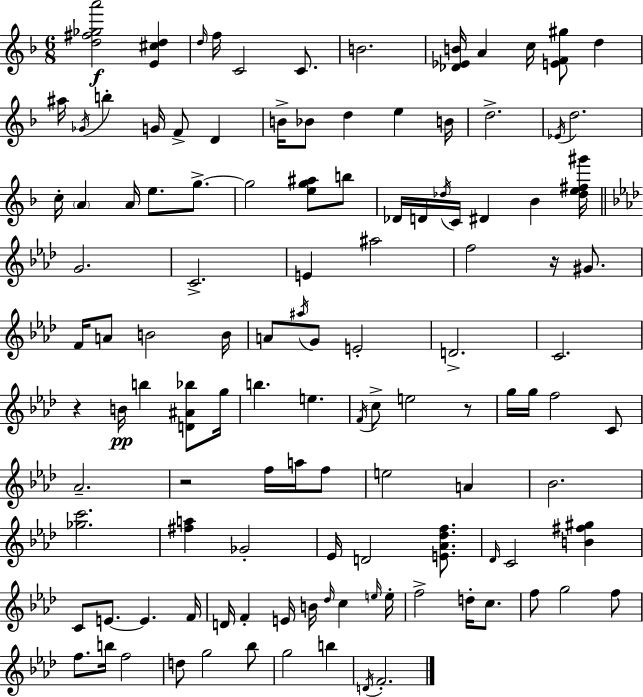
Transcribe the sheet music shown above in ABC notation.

X:1
T:
M:6/8
L:1/8
K:Dm
!f![d^f_ga']4 [E^cd]2 | {d/2} f/2 C4 C3/2 | =B6 | [_D_E=B]/2 A2 c/2 [=EF^g] =d2 |
^a/2 {/_G/2} .=b2 =G/2 !accent!F D2 | !accent!=B/2 _B d2 e2 =B/2 | !accent!d6 | {/_E/2} d6 |
.c/2 A2 A/2 e3/2 !accent!g3/2- | g4 [eg^a] =b | _D/2 =D/2 {/_d/2} C/2 ^D2 B2 [_de^f^g']/2 ||
K:Ab
G6 | !accent!C6 | =E2 ^a4 | f4 z/2 ^G3/2 |
F/2 =A =B4 =B/2 | =A {/^a/2} G .=E4 | !accent!=D6 | C6 |
z2 !pp!=B/2 =b2 [=D^A_b] g/2 | =b3 =e3 | {/F/2} !accent!c =e4 z | g/2 g/2 f4 C |
!tenuto!A6 | z4 f/2 =a/2 f | =e4 =A2 | B6 |
[_gc']6 | [^f=a]2 ._G4 | E/2 =D4 [=EA_df]3/2 | {D/2} C4 [=B^f^g]2 |
C =E3/2- =E3 F/2 | =D/2 .F2 =E/2 =B/2 {_d/2} c2 {=e/2} .=e/2 | !accent!f4 .=d/2 c3/2 | f g4 f |
f3/2 =b/2 f4 | =d g4 b | g4 =b2 | {/=D/2} .F6 |]